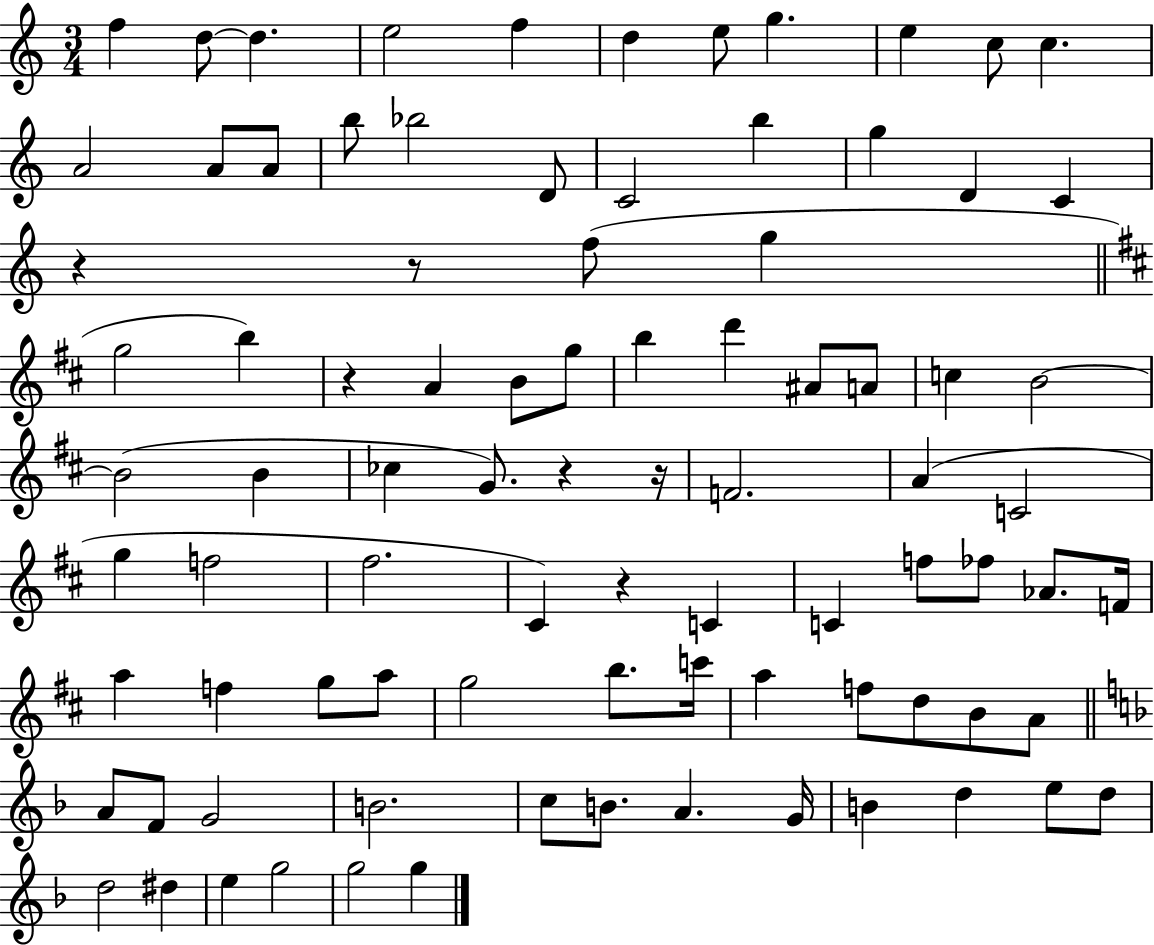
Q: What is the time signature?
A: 3/4